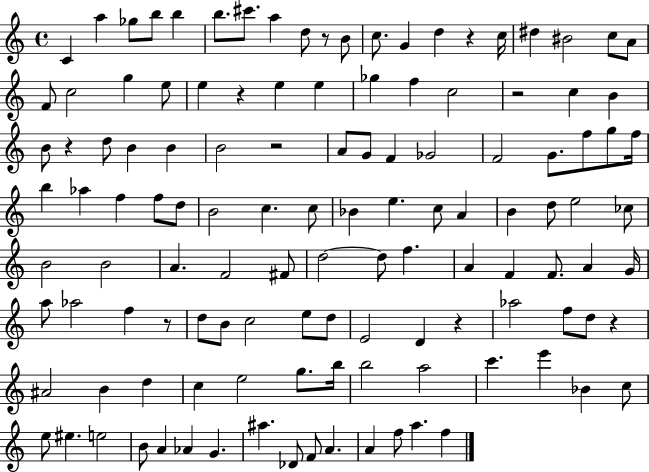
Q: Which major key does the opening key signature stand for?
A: C major